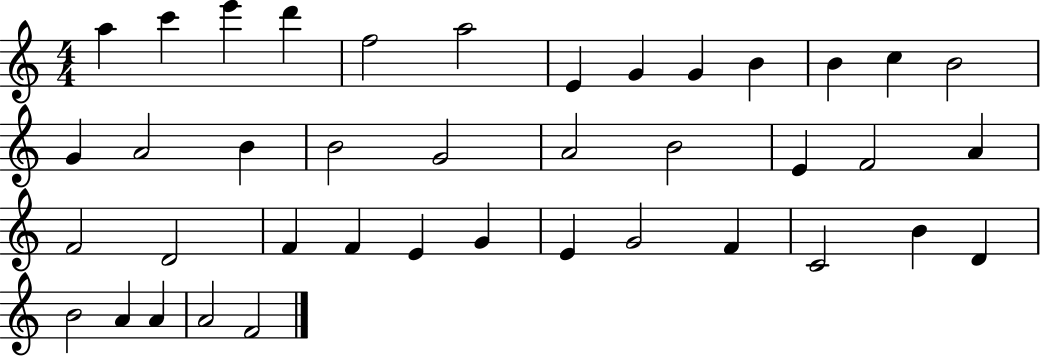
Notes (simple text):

A5/q C6/q E6/q D6/q F5/h A5/h E4/q G4/q G4/q B4/q B4/q C5/q B4/h G4/q A4/h B4/q B4/h G4/h A4/h B4/h E4/q F4/h A4/q F4/h D4/h F4/q F4/q E4/q G4/q E4/q G4/h F4/q C4/h B4/q D4/q B4/h A4/q A4/q A4/h F4/h